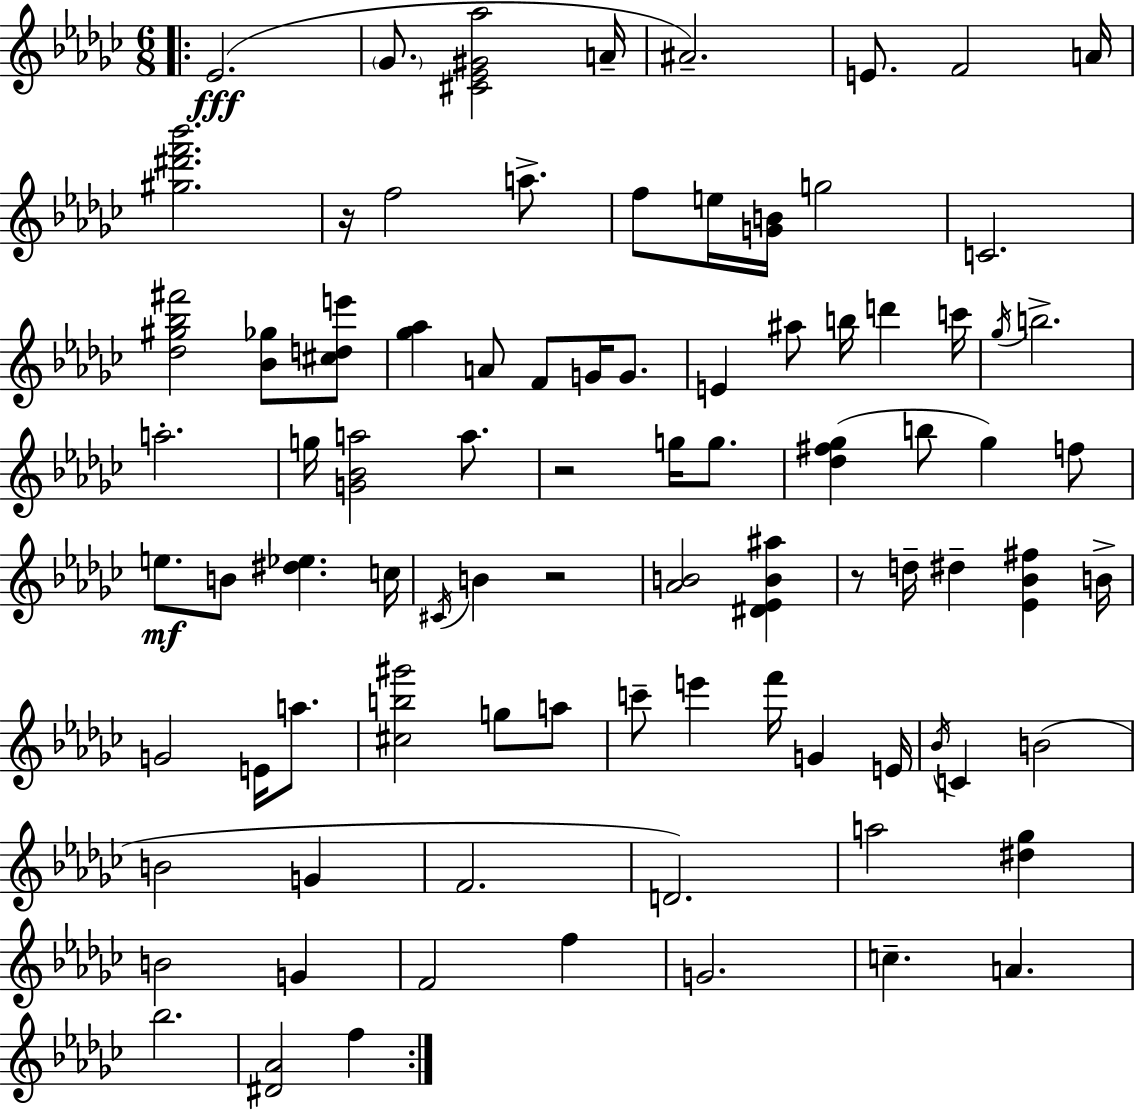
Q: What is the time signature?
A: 6/8